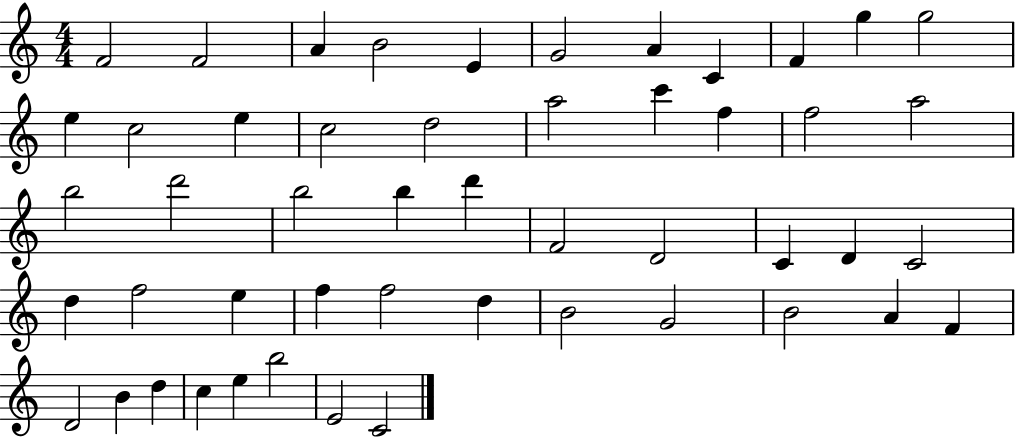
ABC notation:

X:1
T:
M:4/4
L:1/8
K:C
F4 F4 | A2 B4 E2 | G4 A2 C2 | F2 g2 g4 |
e2 c4 e2 | c4 d4 | a4 c'2 f2 | f4 a4 |
b4 d'4 | b4 b2 d'2 | F4 D4 | C2 D2 C4 |
d2 f4 e2 | f2 f4 d2 | B4 G4 | B4 A2 F2 |
D4 B2 d2 | c2 e2 b4 | E4 C4 |]